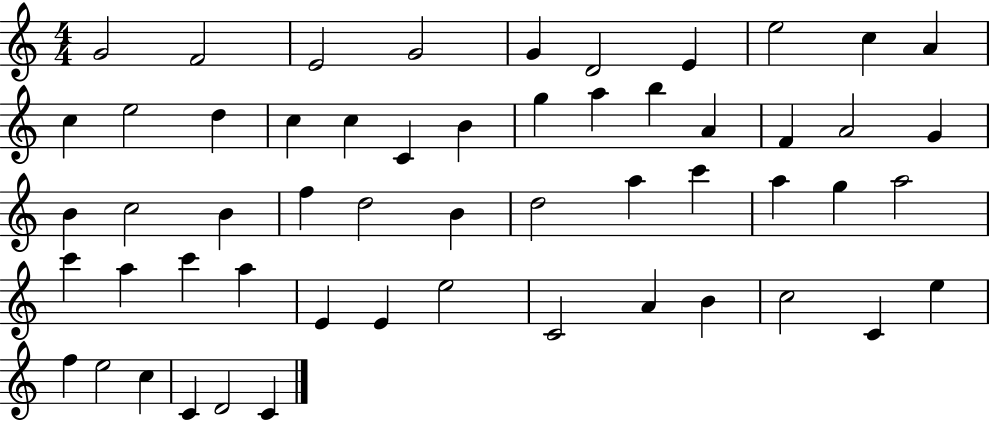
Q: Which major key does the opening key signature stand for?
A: C major